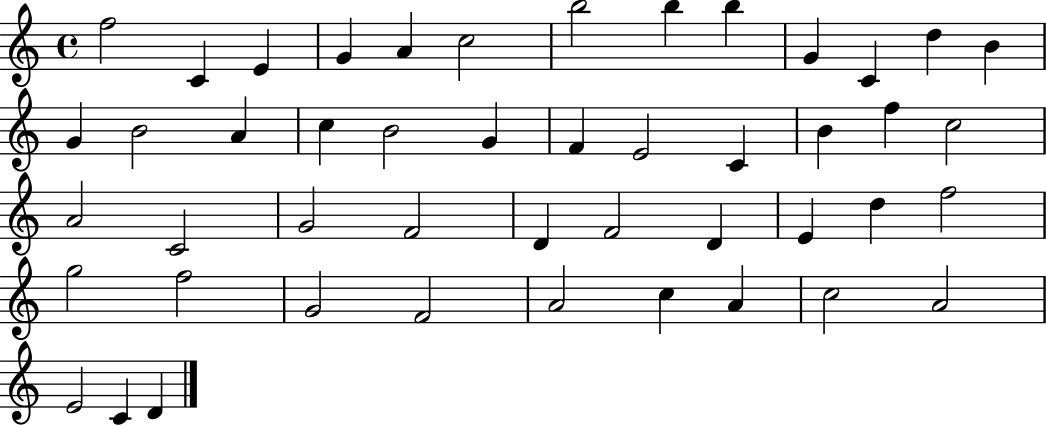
F5/h C4/q E4/q G4/q A4/q C5/h B5/h B5/q B5/q G4/q C4/q D5/q B4/q G4/q B4/h A4/q C5/q B4/h G4/q F4/q E4/h C4/q B4/q F5/q C5/h A4/h C4/h G4/h F4/h D4/q F4/h D4/q E4/q D5/q F5/h G5/h F5/h G4/h F4/h A4/h C5/q A4/q C5/h A4/h E4/h C4/q D4/q